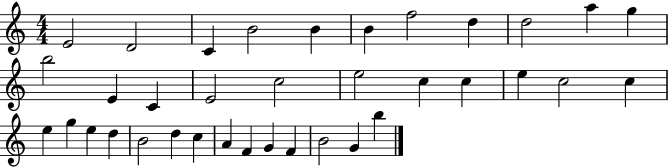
X:1
T:
M:4/4
L:1/8
K:C
E4 D4 | C2 B4 B2 | B2 f4 d2 | d4 a2 g2 |
b4 E2 C2 | E4 c4 | e4 c2 c2 | e2 c4 c2 |
e2 g2 e2 d2 | B4 d2 c2 | A2 F2 G2 F2 | B4 G2 b2 |]